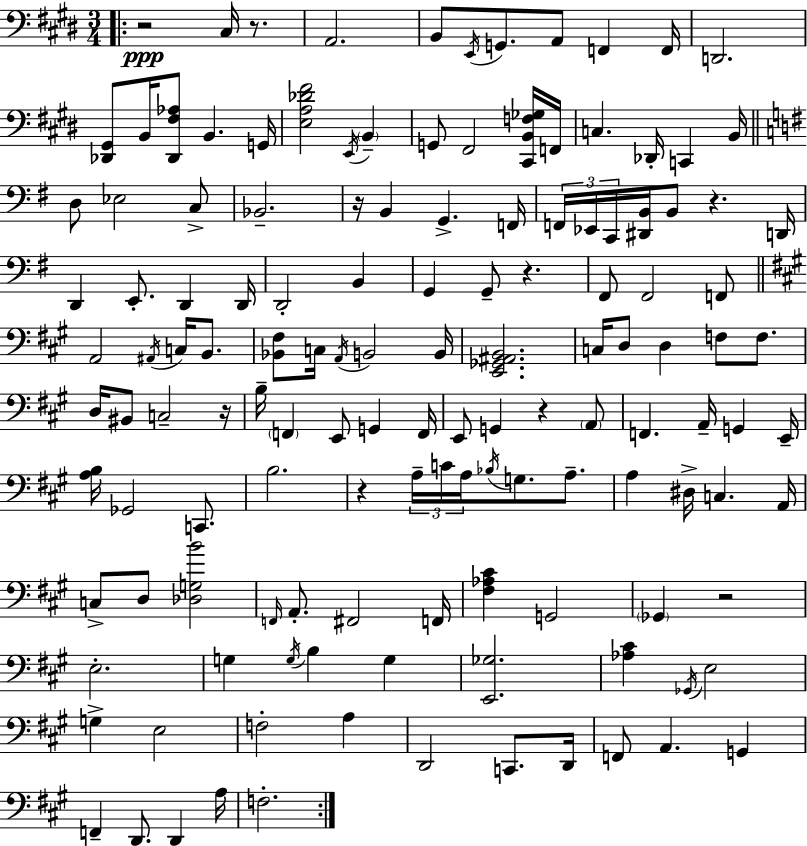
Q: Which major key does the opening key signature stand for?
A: E major